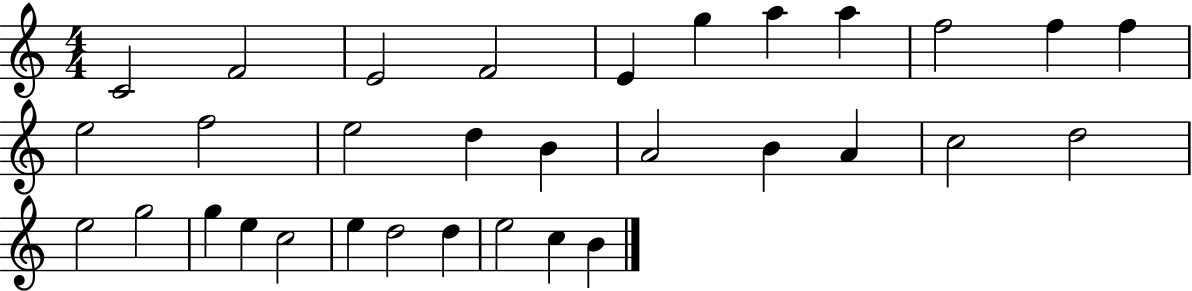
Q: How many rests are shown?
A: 0